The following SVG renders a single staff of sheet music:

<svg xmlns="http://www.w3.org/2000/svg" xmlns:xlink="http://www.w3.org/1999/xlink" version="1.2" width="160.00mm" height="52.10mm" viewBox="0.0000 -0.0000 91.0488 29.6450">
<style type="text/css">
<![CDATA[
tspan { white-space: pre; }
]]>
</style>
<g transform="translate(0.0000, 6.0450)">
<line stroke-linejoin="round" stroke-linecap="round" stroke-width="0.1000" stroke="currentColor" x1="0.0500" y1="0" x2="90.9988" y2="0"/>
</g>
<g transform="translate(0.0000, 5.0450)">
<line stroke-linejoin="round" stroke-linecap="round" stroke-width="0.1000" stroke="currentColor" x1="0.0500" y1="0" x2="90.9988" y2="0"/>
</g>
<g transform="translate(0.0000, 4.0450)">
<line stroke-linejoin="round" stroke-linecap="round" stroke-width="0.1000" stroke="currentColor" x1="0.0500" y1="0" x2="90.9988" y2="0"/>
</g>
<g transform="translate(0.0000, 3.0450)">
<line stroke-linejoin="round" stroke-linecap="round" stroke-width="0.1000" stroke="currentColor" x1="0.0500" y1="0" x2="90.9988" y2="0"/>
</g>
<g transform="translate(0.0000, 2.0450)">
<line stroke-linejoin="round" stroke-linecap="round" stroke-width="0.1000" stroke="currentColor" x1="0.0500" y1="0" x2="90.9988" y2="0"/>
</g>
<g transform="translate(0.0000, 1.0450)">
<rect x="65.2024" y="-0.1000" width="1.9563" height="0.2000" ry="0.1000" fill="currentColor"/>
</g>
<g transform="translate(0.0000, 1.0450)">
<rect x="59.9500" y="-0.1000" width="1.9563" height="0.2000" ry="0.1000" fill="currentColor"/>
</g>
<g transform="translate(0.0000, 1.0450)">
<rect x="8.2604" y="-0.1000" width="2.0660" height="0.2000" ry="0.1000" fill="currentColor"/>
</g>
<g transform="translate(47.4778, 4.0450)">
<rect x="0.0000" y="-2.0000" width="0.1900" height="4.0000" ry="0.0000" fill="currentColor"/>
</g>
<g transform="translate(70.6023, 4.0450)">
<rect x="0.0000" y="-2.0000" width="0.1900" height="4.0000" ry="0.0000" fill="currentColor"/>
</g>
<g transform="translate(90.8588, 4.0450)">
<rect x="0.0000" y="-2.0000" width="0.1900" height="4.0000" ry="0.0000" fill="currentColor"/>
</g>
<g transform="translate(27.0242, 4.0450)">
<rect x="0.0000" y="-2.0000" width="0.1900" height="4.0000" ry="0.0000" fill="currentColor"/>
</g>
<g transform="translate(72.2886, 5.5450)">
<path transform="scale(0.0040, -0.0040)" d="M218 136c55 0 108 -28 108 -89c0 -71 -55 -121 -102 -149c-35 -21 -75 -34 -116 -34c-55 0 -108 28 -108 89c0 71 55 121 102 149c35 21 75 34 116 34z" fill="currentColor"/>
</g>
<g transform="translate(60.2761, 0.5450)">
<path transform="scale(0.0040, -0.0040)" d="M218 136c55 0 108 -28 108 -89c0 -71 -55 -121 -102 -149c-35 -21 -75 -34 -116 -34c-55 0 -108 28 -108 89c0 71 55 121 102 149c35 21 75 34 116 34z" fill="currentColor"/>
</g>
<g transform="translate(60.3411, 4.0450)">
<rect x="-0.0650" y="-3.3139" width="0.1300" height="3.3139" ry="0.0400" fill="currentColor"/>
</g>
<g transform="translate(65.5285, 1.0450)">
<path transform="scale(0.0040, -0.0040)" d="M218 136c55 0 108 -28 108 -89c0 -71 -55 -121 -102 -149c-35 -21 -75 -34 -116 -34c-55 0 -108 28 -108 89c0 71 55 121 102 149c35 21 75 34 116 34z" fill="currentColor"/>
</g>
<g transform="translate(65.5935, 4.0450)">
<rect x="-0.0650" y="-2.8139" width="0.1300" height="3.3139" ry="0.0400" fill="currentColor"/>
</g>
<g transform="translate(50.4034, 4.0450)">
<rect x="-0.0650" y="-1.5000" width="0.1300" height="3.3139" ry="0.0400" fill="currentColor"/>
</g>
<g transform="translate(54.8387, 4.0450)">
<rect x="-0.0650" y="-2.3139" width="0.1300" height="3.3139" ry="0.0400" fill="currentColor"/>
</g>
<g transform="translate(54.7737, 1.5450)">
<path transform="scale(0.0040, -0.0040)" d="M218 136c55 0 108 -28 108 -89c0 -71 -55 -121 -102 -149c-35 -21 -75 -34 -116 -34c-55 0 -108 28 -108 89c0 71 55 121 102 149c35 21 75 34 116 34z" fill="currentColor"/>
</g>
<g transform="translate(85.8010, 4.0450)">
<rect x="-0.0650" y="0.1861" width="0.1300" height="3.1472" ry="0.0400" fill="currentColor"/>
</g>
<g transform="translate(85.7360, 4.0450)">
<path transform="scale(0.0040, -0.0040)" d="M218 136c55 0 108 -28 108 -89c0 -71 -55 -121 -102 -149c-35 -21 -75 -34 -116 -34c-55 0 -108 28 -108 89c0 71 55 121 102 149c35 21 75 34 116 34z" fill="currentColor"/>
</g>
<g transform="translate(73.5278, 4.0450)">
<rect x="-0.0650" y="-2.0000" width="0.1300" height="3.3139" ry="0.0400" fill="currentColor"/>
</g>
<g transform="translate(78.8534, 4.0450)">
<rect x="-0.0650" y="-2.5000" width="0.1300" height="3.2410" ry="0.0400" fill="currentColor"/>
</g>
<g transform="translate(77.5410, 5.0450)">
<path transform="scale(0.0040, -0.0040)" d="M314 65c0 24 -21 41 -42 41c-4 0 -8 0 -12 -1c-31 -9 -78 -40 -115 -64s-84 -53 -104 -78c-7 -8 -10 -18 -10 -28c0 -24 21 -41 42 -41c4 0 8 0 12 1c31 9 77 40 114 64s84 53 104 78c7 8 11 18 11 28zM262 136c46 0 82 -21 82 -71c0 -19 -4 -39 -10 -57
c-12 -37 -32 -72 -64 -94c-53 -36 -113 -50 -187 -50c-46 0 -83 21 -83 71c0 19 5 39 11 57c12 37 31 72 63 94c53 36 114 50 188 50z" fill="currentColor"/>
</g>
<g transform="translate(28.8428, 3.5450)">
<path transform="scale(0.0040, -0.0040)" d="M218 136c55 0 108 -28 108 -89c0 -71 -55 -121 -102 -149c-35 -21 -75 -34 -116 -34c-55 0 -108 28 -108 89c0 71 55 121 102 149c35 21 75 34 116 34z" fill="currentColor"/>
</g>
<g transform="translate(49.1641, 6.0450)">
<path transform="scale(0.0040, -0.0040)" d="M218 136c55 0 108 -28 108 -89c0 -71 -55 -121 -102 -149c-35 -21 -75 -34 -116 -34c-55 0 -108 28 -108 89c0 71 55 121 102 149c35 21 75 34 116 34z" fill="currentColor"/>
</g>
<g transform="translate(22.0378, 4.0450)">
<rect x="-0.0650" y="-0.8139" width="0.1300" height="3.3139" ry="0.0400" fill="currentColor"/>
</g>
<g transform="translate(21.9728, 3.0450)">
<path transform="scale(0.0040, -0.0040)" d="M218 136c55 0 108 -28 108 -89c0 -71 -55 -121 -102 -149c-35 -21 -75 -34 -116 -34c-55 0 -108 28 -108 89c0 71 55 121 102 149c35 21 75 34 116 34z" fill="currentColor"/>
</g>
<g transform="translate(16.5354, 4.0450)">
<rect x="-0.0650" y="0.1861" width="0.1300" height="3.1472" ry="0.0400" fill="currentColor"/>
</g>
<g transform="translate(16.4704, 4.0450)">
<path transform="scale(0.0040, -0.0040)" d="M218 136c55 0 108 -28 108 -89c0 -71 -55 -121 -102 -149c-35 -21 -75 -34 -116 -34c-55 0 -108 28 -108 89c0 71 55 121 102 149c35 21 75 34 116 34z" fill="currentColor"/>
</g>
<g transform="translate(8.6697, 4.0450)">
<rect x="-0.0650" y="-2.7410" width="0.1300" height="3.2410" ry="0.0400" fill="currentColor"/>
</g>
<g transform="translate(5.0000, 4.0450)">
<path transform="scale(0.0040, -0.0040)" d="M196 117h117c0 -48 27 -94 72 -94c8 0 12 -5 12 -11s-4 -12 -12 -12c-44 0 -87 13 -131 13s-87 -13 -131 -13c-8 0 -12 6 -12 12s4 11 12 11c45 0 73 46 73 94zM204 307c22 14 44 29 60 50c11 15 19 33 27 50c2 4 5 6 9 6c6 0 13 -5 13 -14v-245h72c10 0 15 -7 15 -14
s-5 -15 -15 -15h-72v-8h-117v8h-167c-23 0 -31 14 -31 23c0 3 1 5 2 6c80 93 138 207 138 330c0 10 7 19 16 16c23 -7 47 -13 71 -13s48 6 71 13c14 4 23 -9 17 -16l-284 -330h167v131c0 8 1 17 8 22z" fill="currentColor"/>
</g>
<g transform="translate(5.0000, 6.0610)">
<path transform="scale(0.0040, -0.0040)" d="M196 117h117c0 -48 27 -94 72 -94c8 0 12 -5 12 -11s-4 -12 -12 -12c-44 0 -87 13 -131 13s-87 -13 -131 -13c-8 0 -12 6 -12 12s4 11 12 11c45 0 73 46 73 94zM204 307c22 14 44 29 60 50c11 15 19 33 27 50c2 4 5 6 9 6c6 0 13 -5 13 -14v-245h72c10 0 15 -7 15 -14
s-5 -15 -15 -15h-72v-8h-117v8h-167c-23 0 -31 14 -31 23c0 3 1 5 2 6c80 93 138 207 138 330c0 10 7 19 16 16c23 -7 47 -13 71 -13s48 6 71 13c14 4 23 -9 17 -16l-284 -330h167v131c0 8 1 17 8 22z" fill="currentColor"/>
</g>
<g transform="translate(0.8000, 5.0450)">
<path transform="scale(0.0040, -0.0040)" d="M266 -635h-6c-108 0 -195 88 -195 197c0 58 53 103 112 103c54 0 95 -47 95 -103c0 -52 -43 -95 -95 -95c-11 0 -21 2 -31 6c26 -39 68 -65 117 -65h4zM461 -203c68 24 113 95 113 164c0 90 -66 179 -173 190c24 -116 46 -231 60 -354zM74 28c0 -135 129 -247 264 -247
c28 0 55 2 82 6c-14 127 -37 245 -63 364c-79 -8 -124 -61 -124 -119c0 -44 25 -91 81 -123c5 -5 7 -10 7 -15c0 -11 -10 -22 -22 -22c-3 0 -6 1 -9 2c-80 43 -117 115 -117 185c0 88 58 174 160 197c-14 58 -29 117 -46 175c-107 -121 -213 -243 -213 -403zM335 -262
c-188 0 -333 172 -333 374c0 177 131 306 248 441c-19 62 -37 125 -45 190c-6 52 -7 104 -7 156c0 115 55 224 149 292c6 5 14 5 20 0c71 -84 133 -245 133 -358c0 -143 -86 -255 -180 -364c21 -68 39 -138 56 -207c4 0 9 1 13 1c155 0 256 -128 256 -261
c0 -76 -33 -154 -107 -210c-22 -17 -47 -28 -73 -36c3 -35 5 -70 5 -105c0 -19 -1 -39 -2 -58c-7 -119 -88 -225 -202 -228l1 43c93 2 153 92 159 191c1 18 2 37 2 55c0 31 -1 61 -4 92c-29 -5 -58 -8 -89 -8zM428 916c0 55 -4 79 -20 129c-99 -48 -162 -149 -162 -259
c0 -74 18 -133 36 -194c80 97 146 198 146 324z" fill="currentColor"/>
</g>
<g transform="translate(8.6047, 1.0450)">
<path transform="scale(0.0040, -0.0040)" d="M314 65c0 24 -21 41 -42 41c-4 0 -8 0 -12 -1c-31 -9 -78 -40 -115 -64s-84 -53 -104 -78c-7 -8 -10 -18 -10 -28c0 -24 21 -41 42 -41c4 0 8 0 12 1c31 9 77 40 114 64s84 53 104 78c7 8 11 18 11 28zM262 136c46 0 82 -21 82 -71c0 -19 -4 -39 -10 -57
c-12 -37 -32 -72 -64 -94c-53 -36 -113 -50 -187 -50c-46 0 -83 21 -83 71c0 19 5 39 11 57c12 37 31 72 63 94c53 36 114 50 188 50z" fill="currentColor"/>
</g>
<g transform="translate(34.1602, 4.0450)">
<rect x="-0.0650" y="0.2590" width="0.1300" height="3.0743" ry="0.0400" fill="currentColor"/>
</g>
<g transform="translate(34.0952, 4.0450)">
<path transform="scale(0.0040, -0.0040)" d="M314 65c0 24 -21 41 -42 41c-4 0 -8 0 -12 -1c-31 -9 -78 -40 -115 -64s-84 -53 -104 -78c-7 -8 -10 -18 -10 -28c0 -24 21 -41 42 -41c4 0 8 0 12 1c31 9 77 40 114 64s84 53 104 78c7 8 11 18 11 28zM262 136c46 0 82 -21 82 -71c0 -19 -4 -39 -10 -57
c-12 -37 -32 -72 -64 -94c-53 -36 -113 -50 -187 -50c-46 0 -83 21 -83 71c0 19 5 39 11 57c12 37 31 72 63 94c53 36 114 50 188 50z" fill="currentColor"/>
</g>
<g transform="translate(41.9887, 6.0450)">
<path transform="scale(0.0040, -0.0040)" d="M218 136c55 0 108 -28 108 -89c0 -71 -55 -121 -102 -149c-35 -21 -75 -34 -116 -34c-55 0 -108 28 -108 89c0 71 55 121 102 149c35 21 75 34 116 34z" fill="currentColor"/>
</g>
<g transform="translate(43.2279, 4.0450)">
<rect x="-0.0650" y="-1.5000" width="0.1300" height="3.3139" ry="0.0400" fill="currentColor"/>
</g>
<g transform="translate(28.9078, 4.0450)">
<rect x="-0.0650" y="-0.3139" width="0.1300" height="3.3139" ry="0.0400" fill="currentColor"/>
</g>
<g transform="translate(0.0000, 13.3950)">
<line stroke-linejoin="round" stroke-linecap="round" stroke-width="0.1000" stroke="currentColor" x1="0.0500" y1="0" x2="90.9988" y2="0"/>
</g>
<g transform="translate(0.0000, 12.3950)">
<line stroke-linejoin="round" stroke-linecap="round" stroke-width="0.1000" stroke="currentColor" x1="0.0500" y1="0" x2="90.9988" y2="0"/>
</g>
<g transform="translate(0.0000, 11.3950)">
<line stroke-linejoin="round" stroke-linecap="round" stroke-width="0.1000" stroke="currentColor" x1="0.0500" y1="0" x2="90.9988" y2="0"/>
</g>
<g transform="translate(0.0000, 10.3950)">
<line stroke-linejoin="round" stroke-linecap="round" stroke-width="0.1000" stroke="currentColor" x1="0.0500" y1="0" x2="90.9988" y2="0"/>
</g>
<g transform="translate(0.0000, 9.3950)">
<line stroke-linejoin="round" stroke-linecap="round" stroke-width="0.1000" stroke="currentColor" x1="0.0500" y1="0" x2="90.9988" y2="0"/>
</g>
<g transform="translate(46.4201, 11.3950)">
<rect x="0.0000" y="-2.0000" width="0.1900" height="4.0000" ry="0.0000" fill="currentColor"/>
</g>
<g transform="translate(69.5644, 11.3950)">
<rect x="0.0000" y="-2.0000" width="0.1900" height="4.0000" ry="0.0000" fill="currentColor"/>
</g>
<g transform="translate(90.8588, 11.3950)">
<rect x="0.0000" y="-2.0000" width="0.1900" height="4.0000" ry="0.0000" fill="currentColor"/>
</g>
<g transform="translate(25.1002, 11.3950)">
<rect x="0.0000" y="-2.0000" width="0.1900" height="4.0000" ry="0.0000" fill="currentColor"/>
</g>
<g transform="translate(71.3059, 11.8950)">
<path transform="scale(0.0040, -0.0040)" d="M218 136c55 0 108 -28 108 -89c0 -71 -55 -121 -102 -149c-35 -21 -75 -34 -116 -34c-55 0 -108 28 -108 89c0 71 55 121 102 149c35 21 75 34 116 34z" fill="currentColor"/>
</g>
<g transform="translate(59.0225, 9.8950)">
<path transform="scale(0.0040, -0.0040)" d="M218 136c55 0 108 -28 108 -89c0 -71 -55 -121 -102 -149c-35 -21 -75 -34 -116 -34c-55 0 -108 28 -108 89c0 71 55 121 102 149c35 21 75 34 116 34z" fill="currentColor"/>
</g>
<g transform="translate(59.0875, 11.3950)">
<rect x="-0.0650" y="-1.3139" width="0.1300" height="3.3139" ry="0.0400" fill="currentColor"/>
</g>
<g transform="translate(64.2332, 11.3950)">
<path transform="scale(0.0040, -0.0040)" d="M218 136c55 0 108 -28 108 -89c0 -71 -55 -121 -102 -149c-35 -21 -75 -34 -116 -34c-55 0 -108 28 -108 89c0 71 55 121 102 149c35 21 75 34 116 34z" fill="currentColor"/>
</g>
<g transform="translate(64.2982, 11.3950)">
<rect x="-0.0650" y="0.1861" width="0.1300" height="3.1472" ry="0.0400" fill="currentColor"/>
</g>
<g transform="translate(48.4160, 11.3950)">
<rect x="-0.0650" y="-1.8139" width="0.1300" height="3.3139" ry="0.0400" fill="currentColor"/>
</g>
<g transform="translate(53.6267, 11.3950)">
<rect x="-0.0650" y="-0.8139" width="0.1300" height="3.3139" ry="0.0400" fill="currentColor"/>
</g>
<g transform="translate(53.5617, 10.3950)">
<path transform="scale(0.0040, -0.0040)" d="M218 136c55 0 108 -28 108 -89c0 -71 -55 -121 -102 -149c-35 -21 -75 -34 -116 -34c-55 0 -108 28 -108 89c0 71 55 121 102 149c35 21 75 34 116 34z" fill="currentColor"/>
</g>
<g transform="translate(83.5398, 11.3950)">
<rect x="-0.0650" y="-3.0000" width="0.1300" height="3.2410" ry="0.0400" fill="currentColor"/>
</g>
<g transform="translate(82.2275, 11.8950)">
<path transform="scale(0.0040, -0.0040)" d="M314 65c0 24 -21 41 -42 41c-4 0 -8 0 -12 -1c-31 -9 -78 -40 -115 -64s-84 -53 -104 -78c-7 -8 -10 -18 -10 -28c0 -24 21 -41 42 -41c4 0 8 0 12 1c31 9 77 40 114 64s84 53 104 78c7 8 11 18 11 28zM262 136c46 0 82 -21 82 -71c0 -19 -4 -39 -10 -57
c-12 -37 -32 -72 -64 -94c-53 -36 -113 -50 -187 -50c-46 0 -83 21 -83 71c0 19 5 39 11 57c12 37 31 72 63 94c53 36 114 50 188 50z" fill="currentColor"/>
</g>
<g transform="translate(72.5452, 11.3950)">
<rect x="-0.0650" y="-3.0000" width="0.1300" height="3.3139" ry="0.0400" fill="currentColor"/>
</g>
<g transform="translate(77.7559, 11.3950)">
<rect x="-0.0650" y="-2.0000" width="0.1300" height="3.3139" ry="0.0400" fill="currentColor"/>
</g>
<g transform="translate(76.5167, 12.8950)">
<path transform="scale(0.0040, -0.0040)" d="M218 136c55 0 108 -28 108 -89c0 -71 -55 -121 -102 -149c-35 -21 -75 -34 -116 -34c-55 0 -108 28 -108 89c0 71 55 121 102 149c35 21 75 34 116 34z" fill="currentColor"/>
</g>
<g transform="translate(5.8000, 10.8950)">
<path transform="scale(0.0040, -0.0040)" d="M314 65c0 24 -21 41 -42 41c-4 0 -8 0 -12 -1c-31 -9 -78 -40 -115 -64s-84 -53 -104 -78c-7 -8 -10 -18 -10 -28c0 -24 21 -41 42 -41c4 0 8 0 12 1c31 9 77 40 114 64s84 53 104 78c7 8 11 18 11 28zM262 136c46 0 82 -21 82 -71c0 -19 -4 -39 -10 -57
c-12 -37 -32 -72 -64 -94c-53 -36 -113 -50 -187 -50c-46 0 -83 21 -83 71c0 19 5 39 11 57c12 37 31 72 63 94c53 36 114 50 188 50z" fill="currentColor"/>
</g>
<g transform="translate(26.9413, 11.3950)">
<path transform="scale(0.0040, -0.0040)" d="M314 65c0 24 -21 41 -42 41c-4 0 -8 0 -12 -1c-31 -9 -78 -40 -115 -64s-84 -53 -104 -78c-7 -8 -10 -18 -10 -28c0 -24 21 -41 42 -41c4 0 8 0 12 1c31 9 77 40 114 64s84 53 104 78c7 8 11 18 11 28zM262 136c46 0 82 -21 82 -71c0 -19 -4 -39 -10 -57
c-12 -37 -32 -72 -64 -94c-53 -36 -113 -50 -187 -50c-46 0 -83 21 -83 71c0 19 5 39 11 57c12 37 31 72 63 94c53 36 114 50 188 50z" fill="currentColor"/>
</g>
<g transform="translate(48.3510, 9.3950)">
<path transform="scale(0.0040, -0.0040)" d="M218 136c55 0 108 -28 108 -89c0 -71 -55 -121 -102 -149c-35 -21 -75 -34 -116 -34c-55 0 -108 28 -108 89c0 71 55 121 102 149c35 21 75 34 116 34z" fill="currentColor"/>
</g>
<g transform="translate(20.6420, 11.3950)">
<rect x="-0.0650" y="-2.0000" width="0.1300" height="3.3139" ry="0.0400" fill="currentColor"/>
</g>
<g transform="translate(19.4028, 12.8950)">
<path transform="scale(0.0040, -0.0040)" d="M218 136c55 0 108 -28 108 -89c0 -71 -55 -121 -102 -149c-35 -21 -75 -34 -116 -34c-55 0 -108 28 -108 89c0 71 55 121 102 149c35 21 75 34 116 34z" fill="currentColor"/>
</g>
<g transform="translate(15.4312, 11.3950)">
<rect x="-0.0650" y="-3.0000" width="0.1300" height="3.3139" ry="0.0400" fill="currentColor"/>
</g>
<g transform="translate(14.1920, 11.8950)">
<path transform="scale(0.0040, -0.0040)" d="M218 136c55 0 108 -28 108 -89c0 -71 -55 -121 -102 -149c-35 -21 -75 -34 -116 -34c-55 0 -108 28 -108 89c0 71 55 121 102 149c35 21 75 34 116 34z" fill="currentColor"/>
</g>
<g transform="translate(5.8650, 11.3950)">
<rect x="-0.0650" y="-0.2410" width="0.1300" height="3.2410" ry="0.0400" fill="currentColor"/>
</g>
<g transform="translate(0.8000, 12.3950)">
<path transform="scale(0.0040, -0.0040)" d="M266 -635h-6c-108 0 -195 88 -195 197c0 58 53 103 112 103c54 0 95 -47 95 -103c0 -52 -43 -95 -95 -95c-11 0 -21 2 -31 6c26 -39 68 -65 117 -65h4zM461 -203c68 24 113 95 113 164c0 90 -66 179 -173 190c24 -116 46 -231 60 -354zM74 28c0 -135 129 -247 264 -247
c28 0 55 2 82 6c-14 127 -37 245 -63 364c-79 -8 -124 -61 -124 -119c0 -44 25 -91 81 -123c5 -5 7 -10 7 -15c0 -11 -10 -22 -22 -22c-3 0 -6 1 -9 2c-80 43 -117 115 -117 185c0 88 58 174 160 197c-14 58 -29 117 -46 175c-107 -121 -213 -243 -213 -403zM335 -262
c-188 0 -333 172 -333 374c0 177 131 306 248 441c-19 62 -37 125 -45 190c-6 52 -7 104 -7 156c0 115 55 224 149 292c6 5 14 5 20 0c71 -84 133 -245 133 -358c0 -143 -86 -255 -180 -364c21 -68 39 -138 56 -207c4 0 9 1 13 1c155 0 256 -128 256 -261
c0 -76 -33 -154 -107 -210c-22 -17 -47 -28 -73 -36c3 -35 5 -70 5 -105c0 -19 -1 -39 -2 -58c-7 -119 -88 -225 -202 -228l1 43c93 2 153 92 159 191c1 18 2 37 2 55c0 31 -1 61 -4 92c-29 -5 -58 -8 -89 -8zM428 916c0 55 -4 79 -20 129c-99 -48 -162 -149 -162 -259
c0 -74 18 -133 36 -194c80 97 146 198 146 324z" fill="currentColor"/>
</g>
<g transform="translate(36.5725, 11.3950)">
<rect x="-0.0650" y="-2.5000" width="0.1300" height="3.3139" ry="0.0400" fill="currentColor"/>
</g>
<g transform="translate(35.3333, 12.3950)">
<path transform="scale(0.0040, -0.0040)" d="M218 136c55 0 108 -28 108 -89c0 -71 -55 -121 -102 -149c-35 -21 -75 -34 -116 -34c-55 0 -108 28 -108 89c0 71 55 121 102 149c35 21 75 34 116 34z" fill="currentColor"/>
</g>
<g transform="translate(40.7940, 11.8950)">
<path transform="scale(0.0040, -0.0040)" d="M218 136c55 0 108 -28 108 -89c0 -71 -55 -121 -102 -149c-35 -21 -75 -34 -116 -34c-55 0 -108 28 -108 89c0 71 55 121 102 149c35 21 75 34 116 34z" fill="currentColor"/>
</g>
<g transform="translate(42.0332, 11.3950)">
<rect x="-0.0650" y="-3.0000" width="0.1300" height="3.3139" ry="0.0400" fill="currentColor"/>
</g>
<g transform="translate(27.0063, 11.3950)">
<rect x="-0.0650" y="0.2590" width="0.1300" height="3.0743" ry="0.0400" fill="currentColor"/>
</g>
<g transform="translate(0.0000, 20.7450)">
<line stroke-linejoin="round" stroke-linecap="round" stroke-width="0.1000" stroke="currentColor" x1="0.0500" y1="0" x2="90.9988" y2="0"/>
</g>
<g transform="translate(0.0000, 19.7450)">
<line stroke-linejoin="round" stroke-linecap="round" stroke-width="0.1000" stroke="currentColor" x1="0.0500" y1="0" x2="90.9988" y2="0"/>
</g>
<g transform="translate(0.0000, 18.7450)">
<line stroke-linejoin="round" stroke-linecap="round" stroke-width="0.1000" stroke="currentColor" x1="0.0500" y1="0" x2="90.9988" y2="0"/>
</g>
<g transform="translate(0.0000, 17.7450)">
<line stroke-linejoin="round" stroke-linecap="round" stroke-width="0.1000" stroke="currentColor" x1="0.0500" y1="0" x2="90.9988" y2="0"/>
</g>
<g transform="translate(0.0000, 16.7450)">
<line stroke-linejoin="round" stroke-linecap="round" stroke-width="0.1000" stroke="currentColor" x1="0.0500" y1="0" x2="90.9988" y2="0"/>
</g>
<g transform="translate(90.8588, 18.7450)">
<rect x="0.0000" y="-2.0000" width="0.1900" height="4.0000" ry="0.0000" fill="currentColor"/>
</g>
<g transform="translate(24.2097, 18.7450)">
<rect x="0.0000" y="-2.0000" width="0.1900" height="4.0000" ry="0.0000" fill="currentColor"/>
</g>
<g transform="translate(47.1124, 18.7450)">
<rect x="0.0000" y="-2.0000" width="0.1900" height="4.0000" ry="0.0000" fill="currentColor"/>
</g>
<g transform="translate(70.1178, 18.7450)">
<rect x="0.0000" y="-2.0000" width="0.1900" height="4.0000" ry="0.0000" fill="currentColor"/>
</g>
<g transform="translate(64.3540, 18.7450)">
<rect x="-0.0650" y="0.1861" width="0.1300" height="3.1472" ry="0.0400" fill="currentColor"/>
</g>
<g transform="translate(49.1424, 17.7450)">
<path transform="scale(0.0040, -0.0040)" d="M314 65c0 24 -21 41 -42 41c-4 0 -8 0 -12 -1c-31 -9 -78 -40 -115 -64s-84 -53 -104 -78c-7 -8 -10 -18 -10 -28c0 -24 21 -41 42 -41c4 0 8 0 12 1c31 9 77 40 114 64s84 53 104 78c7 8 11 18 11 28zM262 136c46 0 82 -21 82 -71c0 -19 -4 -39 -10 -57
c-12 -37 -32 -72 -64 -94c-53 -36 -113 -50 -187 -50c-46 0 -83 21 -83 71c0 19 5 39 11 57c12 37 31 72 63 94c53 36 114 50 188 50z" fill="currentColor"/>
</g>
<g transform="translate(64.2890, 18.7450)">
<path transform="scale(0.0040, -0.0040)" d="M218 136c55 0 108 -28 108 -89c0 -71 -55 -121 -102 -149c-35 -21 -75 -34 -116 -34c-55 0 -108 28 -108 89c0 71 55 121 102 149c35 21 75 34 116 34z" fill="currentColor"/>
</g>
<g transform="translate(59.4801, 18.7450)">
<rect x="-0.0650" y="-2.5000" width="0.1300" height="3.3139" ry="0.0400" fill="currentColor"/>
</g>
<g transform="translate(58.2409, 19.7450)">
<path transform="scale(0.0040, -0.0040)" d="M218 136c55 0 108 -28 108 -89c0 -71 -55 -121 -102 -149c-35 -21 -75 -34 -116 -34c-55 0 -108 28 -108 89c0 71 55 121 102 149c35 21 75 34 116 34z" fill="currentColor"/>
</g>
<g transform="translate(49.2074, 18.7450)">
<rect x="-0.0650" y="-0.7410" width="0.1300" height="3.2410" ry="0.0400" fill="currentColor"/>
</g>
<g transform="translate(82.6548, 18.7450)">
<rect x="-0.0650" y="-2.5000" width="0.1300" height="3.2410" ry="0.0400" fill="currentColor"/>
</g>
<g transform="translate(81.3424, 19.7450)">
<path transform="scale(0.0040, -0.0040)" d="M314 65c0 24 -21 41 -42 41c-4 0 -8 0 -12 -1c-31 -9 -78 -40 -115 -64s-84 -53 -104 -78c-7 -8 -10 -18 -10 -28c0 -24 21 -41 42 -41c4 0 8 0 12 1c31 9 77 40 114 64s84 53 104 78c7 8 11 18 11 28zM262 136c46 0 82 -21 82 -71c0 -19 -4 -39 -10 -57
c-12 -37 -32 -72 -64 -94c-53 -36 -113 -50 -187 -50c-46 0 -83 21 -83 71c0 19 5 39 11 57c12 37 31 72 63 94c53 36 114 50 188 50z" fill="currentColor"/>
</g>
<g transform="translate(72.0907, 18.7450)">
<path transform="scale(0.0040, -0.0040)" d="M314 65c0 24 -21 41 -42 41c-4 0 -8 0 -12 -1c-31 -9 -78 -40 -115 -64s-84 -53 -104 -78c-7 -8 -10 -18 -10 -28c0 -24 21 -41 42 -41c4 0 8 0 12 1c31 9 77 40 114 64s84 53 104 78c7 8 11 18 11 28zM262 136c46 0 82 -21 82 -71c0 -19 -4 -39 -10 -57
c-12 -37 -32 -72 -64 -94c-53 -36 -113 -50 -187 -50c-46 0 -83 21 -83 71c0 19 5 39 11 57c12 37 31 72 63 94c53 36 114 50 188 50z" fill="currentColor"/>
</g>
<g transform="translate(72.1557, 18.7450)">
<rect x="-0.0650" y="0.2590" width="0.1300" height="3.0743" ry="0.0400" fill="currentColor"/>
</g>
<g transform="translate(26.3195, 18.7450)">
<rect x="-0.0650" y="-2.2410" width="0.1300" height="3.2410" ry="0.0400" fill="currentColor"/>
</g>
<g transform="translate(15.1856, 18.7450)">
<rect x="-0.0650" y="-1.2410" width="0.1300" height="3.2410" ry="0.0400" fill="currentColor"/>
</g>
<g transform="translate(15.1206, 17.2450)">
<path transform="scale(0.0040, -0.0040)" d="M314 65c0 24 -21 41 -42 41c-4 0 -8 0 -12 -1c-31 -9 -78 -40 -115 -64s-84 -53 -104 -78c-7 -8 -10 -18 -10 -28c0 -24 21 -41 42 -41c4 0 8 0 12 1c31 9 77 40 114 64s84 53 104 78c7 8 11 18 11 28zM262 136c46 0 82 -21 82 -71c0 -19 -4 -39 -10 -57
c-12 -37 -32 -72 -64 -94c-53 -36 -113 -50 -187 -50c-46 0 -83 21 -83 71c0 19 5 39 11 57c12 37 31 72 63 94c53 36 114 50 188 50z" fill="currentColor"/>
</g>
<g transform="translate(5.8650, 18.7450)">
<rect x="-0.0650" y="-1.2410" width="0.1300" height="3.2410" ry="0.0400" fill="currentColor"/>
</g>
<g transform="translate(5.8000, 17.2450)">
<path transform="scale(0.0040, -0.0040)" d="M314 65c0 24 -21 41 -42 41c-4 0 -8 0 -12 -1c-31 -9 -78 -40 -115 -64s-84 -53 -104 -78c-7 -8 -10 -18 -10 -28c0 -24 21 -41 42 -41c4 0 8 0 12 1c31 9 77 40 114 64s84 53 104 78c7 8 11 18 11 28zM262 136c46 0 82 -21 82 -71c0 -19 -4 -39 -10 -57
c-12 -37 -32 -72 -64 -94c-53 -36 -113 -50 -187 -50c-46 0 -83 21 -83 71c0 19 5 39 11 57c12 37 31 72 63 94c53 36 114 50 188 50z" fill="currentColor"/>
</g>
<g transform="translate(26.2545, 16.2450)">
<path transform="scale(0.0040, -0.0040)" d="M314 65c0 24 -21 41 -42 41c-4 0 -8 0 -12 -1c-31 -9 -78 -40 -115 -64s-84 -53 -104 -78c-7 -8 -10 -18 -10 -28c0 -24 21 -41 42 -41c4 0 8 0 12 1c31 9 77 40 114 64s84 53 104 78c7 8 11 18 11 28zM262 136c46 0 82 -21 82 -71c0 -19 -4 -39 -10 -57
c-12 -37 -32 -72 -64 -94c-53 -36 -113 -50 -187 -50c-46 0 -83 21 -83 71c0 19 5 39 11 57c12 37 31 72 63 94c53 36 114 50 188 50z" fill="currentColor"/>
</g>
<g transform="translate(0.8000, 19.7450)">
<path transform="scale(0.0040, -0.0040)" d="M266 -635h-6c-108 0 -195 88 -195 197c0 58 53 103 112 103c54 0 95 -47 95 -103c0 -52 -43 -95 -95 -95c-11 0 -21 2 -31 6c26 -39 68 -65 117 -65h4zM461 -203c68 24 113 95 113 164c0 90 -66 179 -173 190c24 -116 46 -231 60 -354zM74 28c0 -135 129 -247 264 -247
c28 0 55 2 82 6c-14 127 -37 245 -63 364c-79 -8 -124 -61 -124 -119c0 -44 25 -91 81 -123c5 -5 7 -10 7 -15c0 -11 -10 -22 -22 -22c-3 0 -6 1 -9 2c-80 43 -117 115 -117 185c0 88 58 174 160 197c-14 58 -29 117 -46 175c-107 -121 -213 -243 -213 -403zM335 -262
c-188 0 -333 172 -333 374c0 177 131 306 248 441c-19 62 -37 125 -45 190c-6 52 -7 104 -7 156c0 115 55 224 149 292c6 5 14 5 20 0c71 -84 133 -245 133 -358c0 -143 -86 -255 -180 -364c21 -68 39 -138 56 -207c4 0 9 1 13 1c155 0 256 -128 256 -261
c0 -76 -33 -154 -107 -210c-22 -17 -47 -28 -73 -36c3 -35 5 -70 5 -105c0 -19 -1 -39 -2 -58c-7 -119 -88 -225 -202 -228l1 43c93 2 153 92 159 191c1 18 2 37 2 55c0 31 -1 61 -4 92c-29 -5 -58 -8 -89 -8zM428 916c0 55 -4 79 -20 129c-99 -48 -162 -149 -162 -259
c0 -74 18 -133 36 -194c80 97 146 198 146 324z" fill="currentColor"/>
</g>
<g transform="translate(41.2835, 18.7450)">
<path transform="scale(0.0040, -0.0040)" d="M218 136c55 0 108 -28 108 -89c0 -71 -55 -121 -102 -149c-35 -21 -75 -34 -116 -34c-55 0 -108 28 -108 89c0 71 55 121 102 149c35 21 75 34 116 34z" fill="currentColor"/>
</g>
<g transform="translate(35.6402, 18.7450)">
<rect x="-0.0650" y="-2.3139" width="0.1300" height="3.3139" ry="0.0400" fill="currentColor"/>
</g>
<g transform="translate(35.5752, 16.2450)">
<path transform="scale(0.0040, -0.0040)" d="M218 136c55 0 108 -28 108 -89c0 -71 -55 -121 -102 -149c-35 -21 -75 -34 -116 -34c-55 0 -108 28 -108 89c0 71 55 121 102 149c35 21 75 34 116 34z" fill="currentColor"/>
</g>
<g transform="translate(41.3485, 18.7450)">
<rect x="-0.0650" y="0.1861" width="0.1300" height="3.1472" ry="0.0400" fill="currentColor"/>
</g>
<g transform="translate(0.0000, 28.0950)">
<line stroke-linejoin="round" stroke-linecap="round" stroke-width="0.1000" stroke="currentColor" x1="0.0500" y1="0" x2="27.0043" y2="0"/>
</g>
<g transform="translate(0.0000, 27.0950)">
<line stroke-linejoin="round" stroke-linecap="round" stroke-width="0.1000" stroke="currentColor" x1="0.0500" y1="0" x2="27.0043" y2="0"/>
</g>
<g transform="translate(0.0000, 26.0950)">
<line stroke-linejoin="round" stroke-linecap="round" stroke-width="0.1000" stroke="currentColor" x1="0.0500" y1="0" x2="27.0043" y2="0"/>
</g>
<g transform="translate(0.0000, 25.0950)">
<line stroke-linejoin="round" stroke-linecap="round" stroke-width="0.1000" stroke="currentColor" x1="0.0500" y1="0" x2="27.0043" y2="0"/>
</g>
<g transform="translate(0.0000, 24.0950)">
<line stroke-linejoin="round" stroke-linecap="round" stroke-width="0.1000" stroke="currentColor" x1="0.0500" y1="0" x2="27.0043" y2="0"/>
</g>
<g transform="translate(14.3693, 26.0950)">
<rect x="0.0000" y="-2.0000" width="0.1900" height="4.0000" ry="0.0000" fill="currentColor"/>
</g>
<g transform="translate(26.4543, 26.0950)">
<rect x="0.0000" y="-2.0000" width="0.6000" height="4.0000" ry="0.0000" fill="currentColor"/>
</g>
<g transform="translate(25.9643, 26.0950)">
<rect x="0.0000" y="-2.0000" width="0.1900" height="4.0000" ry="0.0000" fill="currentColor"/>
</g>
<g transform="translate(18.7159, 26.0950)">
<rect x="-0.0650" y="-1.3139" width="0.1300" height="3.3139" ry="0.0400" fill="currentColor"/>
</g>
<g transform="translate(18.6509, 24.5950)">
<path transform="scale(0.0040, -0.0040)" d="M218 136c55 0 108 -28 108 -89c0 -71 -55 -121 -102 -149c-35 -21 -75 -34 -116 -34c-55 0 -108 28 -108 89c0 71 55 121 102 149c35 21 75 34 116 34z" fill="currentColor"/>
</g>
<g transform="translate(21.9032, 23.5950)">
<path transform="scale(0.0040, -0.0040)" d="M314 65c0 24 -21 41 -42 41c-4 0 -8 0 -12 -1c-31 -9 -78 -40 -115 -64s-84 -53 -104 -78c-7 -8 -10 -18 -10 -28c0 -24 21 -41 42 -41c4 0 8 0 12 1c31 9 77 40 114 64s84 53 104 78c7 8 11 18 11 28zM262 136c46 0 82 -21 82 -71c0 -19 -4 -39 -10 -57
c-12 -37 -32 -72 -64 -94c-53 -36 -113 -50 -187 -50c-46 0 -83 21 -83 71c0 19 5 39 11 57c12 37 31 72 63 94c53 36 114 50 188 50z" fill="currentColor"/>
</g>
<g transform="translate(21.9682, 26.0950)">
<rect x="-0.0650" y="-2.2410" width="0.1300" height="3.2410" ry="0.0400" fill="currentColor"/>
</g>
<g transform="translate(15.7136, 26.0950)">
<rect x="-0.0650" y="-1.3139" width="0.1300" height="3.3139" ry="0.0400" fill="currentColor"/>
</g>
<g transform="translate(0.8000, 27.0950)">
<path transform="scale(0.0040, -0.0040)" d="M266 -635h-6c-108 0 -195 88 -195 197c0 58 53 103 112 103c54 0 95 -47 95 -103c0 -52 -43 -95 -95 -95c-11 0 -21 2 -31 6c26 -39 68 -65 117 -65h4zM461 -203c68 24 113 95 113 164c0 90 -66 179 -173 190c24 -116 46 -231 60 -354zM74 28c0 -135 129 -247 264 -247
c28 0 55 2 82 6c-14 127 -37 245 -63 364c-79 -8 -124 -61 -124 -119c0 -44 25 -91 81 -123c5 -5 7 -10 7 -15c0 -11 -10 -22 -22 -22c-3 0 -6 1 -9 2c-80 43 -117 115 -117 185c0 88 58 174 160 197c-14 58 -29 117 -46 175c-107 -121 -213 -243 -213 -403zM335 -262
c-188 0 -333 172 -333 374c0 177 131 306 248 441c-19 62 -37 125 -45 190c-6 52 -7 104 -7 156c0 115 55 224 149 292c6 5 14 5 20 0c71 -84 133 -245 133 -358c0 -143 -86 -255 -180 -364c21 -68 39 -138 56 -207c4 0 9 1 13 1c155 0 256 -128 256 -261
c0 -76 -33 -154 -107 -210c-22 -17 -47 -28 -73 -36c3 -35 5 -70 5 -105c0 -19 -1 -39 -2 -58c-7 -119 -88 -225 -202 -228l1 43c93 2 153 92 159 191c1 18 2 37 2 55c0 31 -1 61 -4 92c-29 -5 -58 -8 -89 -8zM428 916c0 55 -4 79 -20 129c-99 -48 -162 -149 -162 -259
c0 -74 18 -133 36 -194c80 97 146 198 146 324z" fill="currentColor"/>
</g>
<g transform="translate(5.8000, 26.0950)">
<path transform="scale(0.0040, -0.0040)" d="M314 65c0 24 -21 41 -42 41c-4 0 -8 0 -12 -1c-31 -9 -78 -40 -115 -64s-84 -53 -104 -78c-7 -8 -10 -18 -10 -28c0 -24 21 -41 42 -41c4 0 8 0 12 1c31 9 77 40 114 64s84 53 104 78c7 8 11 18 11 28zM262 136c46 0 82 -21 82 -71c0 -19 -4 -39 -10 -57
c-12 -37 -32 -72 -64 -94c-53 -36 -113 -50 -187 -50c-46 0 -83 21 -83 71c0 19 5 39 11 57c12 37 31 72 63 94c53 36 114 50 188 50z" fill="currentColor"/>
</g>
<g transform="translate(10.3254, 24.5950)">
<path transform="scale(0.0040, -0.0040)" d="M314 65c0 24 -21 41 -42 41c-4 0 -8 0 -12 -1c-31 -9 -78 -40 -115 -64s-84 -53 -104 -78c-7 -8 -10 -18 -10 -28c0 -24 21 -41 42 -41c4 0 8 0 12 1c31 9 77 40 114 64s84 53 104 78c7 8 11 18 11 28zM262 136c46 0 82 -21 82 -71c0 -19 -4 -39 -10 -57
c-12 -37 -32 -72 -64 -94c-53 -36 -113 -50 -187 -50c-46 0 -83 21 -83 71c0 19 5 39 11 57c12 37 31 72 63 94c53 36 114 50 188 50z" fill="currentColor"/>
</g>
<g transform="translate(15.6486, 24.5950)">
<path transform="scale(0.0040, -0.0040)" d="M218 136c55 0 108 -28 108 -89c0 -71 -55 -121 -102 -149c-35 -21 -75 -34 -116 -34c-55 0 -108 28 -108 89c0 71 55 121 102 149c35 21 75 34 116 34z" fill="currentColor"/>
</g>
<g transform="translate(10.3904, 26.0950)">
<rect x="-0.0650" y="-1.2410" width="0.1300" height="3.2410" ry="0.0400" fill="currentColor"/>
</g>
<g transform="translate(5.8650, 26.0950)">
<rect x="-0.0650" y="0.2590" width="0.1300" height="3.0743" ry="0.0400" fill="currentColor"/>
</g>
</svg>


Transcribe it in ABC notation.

X:1
T:
M:4/4
L:1/8
K:C
a4 B2 d2 | c2 B4 E2 | E2 g2 b2 a2 | F2 G4 B2 |
c4 A2 F2 | B4 G2 A2 | f2 d2 e2 B2 | A2 F2 A4 |
e4 e4 | g4 g2 B2 | d4 G2 B2 | B4 G4 |
B4 e4 | e2 e2 g4 |]